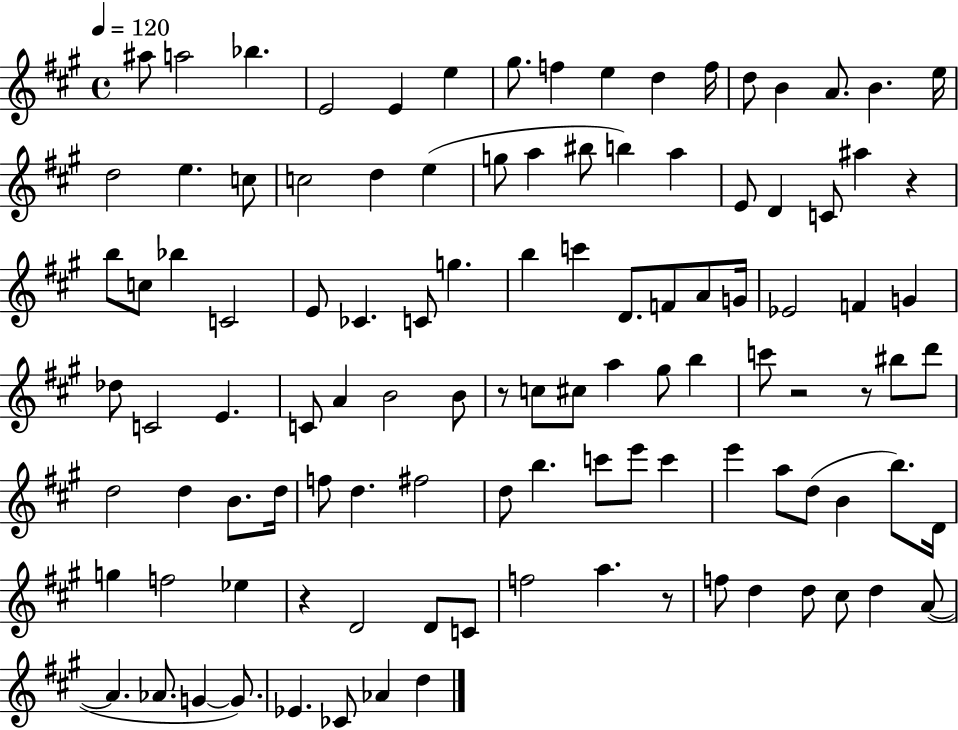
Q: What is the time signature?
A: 4/4